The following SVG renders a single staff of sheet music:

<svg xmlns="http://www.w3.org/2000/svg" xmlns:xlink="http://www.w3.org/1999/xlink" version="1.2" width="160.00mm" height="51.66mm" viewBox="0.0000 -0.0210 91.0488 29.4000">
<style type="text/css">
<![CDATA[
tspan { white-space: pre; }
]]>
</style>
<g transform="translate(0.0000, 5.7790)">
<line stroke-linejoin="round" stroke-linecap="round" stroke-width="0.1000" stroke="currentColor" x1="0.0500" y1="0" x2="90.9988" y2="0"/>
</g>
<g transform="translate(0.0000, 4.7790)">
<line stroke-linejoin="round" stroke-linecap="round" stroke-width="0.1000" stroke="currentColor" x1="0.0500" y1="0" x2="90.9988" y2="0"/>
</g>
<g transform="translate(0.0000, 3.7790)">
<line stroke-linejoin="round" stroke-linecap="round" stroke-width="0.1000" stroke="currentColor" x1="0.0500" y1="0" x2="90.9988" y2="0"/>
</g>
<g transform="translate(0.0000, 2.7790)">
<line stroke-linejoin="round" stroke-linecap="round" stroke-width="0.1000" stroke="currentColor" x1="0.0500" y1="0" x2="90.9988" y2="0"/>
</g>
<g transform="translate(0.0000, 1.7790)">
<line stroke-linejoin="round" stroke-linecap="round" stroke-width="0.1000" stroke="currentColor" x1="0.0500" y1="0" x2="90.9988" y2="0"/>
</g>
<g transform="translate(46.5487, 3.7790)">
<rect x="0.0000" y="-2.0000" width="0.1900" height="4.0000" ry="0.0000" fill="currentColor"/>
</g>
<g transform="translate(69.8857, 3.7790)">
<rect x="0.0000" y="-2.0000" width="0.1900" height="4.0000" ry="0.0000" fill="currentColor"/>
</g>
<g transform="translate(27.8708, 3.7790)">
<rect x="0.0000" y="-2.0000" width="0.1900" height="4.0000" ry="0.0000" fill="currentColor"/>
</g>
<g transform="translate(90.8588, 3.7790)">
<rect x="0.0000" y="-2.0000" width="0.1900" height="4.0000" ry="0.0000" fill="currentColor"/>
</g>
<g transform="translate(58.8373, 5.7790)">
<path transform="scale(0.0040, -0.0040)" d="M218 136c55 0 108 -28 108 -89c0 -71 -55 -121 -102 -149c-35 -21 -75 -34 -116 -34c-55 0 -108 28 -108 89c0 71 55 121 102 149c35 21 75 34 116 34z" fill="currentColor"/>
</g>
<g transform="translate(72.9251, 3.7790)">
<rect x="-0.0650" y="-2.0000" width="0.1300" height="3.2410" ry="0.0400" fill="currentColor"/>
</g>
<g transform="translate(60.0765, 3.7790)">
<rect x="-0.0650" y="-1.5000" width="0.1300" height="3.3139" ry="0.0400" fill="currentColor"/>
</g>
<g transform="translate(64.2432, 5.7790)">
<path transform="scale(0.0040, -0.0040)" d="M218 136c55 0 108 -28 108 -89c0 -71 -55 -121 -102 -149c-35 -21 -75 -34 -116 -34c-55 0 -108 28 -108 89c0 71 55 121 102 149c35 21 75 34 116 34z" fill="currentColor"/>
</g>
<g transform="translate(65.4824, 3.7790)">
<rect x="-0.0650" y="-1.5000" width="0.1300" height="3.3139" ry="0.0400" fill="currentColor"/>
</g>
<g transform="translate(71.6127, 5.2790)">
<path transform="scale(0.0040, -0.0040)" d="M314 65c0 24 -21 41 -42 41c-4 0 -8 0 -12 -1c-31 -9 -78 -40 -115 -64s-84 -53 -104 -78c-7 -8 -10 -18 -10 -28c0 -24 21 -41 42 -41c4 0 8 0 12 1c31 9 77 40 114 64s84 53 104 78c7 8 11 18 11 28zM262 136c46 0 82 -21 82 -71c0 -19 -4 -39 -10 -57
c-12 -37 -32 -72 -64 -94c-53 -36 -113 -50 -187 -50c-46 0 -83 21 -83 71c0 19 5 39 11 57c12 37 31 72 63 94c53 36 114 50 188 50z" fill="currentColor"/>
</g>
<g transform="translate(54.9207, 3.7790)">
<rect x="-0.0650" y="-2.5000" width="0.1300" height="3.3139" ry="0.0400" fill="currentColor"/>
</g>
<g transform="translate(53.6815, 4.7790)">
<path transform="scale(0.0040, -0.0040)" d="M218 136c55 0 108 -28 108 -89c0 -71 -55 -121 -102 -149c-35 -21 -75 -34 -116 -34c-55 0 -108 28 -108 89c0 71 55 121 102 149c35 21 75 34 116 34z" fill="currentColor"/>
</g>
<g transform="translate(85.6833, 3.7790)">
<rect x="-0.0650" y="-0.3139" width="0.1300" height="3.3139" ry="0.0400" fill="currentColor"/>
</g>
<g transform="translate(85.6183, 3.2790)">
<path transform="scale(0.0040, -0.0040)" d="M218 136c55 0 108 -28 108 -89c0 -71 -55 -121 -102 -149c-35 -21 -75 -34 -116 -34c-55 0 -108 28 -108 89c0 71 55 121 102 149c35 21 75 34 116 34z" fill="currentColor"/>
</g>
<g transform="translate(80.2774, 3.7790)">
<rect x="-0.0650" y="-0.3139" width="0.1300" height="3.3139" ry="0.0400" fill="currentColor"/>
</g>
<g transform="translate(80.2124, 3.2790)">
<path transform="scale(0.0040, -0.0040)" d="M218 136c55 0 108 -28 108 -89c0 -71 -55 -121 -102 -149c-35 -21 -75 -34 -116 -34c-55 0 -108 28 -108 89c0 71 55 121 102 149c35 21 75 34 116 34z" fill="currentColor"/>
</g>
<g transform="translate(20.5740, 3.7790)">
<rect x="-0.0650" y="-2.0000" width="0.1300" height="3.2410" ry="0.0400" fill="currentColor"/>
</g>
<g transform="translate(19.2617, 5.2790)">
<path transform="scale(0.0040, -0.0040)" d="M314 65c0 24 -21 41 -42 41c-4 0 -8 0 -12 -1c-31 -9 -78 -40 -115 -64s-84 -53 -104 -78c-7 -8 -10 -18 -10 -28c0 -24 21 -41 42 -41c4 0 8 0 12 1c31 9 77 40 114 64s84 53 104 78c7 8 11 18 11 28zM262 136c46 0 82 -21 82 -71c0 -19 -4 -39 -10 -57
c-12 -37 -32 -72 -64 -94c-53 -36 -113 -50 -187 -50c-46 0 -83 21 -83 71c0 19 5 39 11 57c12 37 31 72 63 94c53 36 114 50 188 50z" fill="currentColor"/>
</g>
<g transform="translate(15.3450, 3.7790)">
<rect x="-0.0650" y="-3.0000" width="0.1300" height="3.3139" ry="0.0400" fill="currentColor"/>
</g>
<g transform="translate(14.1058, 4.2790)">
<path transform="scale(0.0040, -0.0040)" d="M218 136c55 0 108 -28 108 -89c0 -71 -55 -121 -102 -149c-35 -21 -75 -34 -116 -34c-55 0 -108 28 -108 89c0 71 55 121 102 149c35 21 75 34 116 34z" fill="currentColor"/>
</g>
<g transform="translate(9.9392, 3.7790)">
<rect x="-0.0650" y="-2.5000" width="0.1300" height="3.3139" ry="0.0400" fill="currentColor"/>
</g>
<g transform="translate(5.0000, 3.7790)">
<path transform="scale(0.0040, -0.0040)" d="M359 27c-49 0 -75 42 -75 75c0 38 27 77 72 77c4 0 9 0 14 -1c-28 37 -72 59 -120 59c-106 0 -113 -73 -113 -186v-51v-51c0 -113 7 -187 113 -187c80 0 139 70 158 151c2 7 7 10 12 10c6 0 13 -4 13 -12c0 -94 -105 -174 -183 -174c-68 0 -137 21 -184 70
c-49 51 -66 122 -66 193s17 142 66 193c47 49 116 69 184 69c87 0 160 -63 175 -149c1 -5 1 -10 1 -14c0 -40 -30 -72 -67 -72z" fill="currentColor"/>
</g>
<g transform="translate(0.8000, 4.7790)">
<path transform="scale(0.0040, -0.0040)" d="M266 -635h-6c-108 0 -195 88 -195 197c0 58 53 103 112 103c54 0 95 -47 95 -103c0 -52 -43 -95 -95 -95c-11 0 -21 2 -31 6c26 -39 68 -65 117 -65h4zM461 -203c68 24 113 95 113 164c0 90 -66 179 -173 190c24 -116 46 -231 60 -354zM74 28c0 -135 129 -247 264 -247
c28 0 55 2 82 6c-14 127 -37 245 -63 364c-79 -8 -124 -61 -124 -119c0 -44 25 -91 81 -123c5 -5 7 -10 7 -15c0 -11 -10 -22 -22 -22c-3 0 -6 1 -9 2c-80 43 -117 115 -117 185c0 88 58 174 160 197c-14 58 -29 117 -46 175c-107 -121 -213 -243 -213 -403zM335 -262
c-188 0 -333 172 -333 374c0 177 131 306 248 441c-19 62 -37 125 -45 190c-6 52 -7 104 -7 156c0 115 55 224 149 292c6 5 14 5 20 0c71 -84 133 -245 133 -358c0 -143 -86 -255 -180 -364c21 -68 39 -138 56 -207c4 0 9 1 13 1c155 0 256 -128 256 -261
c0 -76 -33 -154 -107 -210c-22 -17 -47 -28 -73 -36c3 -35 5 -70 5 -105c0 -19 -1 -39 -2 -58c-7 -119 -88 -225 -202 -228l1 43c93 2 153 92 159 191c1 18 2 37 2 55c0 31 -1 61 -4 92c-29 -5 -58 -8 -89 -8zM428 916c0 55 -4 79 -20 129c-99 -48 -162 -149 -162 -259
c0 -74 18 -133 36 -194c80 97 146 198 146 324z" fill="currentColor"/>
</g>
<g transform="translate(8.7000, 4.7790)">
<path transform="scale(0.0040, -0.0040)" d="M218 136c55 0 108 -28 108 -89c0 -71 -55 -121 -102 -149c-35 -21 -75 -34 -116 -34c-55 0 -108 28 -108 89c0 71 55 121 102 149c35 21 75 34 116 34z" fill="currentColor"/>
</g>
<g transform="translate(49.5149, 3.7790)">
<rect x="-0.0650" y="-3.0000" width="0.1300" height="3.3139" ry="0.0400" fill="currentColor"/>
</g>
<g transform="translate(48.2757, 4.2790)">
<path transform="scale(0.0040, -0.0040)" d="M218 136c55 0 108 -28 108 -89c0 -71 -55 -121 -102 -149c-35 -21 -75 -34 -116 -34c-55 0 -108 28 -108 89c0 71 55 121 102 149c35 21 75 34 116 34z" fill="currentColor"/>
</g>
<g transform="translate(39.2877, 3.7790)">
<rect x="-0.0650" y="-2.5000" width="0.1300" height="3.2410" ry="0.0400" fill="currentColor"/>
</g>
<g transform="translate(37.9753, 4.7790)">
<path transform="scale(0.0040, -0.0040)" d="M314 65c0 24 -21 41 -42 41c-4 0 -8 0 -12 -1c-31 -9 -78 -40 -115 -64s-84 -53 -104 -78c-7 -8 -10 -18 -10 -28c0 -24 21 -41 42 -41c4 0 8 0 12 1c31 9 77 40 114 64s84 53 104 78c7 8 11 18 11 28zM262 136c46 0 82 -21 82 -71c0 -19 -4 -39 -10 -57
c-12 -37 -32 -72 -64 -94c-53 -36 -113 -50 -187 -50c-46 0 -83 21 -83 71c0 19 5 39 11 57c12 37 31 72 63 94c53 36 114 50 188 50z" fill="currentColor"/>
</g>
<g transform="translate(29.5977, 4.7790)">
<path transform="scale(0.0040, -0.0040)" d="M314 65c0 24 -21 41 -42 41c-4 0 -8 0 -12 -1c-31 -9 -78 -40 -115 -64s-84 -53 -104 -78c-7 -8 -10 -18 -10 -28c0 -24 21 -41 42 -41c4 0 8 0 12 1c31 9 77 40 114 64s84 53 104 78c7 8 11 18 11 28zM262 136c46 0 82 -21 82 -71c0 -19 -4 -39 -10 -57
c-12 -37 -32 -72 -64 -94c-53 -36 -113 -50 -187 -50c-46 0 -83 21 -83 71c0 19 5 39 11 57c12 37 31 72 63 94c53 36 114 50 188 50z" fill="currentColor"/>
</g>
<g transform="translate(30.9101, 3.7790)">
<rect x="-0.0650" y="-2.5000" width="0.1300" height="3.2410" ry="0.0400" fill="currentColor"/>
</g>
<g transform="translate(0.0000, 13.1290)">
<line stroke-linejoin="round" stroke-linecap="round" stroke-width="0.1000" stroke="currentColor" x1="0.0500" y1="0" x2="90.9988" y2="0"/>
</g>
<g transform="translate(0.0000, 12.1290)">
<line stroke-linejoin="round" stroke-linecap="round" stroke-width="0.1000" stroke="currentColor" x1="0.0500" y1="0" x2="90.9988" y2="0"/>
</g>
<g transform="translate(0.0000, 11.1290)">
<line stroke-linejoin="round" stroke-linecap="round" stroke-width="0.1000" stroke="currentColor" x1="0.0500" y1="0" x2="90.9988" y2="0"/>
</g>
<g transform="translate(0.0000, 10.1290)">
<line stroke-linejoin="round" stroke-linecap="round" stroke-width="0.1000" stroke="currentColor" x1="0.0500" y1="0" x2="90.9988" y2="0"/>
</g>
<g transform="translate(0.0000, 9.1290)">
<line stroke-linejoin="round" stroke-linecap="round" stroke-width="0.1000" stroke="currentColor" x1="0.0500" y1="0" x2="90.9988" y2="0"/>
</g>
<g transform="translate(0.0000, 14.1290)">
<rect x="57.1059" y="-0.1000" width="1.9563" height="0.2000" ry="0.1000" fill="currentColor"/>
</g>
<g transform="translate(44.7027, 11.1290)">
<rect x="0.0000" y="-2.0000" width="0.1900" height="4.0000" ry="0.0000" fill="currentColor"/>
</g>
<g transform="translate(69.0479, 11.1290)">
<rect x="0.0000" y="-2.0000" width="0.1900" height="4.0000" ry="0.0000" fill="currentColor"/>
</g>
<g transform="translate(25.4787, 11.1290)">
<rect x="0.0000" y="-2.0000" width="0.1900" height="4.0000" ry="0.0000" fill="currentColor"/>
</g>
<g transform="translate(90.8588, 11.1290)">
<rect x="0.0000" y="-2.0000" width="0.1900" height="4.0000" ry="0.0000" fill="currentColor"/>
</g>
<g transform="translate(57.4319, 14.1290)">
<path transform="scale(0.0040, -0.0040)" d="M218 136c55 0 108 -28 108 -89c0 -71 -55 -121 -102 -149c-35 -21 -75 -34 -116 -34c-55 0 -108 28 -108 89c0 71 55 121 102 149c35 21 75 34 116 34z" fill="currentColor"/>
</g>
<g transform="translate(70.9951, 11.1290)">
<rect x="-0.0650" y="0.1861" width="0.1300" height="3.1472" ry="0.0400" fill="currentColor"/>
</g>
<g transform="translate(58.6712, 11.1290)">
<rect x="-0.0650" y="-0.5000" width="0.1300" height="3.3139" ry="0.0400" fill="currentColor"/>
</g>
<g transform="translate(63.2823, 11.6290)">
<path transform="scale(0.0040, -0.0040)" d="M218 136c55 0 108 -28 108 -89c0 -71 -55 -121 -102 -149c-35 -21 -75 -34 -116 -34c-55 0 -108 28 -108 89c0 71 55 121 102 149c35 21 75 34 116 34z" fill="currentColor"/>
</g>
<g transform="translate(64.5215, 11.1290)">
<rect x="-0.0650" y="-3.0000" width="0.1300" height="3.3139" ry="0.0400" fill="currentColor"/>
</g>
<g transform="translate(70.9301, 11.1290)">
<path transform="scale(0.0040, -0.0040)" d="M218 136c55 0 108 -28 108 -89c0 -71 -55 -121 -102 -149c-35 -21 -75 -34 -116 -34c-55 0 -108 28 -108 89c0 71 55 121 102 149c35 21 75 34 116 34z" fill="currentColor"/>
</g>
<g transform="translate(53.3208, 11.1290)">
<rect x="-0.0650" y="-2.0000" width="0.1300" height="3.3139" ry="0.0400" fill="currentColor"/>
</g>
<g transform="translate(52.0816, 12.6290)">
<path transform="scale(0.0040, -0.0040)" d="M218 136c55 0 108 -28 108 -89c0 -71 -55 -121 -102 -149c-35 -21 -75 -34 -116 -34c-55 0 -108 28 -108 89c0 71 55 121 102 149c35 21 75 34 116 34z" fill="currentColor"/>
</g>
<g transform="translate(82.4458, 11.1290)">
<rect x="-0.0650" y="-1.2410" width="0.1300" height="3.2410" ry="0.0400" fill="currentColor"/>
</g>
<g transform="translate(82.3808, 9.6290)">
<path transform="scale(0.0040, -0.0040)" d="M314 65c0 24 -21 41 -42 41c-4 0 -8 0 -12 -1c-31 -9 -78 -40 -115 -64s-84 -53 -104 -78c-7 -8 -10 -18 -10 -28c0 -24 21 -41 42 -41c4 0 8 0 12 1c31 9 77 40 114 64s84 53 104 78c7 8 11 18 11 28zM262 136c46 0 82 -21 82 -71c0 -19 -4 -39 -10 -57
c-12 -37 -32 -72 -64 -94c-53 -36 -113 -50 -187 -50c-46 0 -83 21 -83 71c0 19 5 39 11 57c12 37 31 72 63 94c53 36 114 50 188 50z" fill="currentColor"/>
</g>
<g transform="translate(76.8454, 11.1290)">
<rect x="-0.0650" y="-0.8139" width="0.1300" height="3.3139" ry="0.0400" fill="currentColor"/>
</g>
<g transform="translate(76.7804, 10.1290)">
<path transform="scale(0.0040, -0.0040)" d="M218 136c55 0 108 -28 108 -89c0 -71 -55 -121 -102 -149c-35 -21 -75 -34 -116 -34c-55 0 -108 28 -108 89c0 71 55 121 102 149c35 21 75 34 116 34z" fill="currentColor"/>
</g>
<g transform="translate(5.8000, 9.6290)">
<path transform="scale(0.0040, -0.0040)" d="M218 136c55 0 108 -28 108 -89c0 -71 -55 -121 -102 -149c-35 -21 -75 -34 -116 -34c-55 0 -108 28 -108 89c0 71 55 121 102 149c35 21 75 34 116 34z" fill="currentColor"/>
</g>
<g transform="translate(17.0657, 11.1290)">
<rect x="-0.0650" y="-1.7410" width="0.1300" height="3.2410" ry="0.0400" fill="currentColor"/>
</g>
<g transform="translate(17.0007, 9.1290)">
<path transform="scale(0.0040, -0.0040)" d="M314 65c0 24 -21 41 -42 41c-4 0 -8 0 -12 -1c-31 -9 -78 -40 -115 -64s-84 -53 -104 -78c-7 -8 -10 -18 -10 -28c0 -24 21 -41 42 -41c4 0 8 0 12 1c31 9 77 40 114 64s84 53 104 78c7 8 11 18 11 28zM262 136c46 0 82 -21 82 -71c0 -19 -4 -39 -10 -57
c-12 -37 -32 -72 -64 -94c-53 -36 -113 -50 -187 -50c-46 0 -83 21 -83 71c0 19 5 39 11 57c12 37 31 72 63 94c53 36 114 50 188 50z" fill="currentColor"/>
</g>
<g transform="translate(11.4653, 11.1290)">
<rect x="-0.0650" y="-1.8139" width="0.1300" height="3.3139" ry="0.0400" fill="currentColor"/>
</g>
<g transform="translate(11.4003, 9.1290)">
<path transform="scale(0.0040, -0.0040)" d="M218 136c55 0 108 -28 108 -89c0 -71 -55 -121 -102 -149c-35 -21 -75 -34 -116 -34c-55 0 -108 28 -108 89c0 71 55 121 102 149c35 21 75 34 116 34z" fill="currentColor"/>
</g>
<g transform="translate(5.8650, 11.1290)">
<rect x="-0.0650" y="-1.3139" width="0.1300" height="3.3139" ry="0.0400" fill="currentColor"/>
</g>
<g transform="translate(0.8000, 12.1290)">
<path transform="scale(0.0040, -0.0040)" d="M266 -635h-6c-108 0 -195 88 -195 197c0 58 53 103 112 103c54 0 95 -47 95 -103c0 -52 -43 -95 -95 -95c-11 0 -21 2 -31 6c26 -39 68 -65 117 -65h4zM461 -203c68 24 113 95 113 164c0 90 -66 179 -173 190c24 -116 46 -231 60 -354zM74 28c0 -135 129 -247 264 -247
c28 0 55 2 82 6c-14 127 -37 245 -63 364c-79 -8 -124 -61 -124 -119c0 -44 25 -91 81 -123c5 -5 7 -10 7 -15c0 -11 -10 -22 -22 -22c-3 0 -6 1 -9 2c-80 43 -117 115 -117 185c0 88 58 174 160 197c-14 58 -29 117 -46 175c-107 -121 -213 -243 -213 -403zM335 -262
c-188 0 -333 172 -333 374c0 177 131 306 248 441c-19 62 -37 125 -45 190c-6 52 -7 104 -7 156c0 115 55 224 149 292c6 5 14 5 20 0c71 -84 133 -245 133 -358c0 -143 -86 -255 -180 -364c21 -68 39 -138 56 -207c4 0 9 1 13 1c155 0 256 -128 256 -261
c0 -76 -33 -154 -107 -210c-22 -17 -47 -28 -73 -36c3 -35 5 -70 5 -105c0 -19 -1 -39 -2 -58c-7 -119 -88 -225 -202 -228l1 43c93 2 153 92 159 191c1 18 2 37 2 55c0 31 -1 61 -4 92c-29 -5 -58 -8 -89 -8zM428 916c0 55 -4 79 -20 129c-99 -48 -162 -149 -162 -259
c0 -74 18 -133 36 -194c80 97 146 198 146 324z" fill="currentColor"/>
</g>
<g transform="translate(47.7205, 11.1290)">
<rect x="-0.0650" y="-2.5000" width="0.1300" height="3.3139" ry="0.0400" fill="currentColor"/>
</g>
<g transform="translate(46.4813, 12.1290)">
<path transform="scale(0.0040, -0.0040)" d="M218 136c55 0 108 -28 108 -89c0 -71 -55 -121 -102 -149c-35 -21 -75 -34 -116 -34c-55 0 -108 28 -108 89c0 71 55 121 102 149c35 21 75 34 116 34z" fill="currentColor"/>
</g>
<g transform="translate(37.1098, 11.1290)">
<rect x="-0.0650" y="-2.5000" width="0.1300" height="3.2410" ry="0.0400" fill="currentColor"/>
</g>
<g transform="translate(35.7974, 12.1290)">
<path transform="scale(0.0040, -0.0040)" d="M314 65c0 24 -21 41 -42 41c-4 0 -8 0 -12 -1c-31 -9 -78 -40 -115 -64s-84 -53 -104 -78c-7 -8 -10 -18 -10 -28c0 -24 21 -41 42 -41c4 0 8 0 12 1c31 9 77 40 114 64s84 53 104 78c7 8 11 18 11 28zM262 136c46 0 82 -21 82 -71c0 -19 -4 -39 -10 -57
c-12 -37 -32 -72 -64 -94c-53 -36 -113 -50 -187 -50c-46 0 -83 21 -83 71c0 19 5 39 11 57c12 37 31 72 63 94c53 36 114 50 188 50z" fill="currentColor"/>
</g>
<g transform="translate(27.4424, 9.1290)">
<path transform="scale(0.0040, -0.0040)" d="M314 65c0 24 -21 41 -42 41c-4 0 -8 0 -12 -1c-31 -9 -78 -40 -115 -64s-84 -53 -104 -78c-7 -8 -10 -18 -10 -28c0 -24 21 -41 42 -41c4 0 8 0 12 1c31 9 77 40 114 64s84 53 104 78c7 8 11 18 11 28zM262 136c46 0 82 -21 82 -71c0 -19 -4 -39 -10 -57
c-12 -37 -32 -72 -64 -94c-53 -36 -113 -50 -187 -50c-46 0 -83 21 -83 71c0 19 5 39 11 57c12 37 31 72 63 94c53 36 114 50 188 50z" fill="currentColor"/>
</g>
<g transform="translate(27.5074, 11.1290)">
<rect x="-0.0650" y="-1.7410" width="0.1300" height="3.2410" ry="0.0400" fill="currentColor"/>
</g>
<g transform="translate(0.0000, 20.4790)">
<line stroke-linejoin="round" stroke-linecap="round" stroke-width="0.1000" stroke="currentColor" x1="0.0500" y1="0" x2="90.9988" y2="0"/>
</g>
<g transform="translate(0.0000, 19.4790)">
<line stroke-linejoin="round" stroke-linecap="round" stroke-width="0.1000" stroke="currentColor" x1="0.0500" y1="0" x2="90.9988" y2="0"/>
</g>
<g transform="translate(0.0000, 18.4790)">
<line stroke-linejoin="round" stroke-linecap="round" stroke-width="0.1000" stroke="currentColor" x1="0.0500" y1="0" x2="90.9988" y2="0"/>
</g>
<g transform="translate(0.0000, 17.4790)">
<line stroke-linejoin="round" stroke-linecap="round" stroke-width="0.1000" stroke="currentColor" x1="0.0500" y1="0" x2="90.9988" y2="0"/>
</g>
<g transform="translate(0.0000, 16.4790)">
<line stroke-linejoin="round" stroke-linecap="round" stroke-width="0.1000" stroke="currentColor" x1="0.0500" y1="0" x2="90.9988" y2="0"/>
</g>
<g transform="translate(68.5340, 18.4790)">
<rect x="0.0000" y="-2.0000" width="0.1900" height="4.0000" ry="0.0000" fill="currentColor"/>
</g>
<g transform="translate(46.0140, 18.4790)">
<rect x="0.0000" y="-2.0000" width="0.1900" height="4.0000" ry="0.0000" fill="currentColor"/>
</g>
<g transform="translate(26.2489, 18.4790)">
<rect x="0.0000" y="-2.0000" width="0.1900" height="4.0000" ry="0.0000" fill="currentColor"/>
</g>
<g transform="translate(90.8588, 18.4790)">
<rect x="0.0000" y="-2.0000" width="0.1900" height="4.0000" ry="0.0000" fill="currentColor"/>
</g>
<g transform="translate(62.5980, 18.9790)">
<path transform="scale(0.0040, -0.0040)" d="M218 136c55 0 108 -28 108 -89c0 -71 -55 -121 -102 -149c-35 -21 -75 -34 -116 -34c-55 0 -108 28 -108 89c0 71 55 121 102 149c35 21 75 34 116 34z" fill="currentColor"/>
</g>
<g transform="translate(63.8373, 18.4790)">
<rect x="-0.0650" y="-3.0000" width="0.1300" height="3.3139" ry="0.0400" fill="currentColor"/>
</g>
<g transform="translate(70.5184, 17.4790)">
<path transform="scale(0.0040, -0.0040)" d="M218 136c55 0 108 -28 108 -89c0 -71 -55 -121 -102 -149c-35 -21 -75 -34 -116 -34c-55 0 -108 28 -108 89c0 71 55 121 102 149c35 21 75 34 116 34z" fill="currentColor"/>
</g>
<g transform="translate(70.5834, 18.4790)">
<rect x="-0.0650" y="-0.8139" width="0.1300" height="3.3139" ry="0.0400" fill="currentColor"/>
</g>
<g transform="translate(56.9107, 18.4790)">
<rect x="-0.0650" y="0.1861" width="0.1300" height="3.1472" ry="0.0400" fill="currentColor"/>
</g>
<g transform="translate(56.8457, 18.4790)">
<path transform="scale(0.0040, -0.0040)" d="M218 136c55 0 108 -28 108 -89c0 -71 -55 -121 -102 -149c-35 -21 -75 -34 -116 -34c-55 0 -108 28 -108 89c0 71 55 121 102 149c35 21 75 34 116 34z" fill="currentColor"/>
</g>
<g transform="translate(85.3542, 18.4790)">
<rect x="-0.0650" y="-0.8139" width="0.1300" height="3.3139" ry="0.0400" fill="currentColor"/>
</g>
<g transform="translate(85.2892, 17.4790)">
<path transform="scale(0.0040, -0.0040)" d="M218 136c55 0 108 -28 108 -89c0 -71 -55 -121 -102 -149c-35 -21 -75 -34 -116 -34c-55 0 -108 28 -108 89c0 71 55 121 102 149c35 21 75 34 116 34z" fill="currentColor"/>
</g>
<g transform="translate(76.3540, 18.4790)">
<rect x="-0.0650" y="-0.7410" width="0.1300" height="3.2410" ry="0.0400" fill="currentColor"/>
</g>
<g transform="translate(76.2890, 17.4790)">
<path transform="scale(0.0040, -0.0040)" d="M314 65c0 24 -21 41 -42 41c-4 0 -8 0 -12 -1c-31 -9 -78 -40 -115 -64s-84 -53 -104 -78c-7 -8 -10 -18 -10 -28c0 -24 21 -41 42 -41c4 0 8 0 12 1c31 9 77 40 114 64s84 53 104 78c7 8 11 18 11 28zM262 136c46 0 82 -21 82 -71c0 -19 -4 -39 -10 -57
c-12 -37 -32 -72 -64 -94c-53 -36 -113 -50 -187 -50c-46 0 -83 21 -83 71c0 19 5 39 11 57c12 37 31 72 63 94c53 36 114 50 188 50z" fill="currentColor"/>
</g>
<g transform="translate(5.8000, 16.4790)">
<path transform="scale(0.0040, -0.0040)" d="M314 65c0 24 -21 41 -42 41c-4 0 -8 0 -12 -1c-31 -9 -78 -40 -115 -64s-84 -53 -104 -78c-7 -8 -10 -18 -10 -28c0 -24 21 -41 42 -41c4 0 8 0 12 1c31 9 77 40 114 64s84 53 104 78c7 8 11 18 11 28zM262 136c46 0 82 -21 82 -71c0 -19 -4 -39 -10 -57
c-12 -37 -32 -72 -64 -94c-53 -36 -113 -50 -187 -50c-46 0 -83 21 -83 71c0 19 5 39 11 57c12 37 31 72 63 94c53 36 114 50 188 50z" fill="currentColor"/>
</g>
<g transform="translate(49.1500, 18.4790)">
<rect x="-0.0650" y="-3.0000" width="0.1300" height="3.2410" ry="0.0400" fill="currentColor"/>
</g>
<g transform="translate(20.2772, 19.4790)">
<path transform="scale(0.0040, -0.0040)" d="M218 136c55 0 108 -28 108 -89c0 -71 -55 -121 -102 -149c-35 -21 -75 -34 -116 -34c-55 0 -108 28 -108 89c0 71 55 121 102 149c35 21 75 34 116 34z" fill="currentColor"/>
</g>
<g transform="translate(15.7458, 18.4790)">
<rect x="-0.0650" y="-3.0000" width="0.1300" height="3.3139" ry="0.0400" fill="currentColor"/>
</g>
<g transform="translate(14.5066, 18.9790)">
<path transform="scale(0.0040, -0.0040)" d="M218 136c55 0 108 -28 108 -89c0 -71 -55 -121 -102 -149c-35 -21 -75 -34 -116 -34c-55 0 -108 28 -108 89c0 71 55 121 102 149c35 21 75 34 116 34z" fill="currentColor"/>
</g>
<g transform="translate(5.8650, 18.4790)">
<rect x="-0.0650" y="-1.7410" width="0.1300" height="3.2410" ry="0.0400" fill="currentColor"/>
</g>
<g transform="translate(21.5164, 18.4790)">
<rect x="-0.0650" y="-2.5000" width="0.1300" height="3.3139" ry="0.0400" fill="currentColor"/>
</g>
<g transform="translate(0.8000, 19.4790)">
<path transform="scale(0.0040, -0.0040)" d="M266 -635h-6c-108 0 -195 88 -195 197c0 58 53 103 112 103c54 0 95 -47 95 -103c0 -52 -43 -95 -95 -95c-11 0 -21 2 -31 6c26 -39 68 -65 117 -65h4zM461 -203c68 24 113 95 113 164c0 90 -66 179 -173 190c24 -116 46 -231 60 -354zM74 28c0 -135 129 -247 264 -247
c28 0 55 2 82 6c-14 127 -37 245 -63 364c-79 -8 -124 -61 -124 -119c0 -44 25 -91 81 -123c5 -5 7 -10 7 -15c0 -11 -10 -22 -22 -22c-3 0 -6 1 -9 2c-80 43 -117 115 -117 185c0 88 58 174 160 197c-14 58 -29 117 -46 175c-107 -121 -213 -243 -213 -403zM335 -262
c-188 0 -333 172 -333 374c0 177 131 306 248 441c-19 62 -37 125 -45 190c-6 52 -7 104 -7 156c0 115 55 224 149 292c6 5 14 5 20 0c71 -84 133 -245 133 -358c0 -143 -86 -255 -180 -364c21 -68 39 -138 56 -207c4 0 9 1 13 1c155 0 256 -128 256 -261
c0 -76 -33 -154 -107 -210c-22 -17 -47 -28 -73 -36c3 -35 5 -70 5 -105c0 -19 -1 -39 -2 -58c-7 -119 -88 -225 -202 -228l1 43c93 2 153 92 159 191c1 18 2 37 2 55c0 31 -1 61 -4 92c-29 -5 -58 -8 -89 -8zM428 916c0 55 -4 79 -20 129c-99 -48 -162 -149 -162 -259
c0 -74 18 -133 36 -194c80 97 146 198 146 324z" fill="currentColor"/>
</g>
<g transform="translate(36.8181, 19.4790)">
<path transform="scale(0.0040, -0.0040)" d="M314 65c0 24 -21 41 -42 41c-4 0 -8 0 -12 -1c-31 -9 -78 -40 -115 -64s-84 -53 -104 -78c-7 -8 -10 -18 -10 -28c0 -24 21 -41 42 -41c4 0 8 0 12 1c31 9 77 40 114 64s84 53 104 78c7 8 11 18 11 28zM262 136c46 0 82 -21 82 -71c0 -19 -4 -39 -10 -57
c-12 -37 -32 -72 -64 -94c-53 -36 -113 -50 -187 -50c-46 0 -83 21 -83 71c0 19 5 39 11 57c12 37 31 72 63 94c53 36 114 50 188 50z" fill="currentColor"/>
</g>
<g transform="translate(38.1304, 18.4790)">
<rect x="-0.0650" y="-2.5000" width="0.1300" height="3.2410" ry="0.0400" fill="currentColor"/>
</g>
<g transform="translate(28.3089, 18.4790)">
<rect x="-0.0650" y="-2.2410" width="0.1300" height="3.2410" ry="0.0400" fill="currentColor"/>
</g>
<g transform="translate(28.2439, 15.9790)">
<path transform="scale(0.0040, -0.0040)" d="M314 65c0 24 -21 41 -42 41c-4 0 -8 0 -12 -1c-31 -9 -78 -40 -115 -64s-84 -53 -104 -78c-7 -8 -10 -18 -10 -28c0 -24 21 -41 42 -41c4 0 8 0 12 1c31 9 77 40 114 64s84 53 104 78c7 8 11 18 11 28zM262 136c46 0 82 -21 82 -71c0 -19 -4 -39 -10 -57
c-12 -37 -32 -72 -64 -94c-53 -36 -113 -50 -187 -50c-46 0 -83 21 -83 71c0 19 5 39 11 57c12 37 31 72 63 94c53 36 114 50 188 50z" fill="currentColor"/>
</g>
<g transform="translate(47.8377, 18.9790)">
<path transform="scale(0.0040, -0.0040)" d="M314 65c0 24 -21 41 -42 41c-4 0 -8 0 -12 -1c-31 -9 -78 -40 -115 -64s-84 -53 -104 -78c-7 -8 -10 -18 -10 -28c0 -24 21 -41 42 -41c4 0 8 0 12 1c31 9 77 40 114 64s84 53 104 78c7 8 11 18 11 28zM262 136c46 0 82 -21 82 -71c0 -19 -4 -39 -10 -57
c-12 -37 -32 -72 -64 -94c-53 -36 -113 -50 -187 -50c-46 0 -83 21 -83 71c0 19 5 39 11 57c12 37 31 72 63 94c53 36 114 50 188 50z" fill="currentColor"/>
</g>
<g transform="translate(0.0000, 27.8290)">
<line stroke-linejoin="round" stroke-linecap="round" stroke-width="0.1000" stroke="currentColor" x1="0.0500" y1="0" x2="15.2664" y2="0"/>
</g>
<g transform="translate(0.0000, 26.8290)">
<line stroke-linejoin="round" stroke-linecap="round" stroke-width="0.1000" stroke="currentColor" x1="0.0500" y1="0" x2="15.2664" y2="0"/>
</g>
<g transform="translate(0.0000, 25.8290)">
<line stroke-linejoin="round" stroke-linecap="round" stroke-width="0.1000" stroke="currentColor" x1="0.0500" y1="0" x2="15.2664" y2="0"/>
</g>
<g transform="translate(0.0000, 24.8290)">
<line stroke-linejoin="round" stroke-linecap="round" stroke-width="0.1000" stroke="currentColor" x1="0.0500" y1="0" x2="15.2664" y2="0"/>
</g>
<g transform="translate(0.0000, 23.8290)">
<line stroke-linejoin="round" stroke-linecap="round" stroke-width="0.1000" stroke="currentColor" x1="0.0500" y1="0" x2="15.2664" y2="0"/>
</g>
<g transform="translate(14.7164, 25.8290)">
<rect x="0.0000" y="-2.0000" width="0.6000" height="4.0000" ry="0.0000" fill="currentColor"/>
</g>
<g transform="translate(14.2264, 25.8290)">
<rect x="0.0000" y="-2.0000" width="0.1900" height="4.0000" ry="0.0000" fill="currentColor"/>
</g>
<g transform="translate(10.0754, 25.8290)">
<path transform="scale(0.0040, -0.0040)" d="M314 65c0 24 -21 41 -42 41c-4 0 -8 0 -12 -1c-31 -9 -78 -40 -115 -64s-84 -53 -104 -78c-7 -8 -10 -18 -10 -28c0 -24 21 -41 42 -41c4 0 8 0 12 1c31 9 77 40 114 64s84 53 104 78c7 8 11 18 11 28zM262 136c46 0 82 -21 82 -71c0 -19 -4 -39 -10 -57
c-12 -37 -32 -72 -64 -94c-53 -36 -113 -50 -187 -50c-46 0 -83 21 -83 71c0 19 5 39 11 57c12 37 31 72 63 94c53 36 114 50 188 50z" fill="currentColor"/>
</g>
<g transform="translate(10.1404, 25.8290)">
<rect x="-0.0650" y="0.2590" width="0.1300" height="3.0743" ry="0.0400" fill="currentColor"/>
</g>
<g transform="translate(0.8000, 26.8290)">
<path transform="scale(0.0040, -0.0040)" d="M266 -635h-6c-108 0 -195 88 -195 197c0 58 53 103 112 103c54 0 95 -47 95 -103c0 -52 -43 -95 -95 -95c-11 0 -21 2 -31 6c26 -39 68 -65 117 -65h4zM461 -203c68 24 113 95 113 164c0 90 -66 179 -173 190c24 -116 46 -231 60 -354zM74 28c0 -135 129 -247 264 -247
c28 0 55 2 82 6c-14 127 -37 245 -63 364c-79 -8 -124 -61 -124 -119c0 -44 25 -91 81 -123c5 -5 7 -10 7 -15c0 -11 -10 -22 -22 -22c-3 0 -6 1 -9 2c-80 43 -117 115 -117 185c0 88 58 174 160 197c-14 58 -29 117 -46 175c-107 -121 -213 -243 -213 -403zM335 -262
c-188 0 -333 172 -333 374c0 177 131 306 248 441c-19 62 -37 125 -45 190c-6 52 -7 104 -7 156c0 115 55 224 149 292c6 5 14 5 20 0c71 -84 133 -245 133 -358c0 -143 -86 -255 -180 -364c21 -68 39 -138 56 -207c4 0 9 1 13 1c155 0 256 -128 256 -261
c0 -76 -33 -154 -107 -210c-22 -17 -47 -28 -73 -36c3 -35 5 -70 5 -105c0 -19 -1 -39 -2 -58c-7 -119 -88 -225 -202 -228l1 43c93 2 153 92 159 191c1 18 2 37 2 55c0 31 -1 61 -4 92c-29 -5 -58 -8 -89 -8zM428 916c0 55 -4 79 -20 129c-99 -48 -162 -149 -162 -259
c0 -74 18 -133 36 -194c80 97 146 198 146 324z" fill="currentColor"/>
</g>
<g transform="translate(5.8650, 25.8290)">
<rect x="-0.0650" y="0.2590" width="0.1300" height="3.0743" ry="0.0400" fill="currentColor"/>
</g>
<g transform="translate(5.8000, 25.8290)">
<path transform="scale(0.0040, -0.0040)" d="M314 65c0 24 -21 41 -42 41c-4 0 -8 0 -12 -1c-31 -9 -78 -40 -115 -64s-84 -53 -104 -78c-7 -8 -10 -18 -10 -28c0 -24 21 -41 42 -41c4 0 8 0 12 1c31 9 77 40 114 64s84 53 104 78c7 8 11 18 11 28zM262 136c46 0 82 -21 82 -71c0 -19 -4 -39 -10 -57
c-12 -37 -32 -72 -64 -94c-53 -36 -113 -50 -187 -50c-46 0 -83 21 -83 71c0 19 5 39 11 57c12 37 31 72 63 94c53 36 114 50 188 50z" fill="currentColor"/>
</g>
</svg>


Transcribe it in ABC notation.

X:1
T:
M:C
L:1/8
K:C
G2 A2 F4 | G4 G4 | A2 G2 E2 E2 | F4 c2 c2 |
e2 f2 f4 | f4 G4 | G2 F2 C2 A2 | B2 d2 e4 |
f4 A2 G2 | g4 G4 | A4 B2 A2 | d2 d4 d2 |
B4 B4 |]